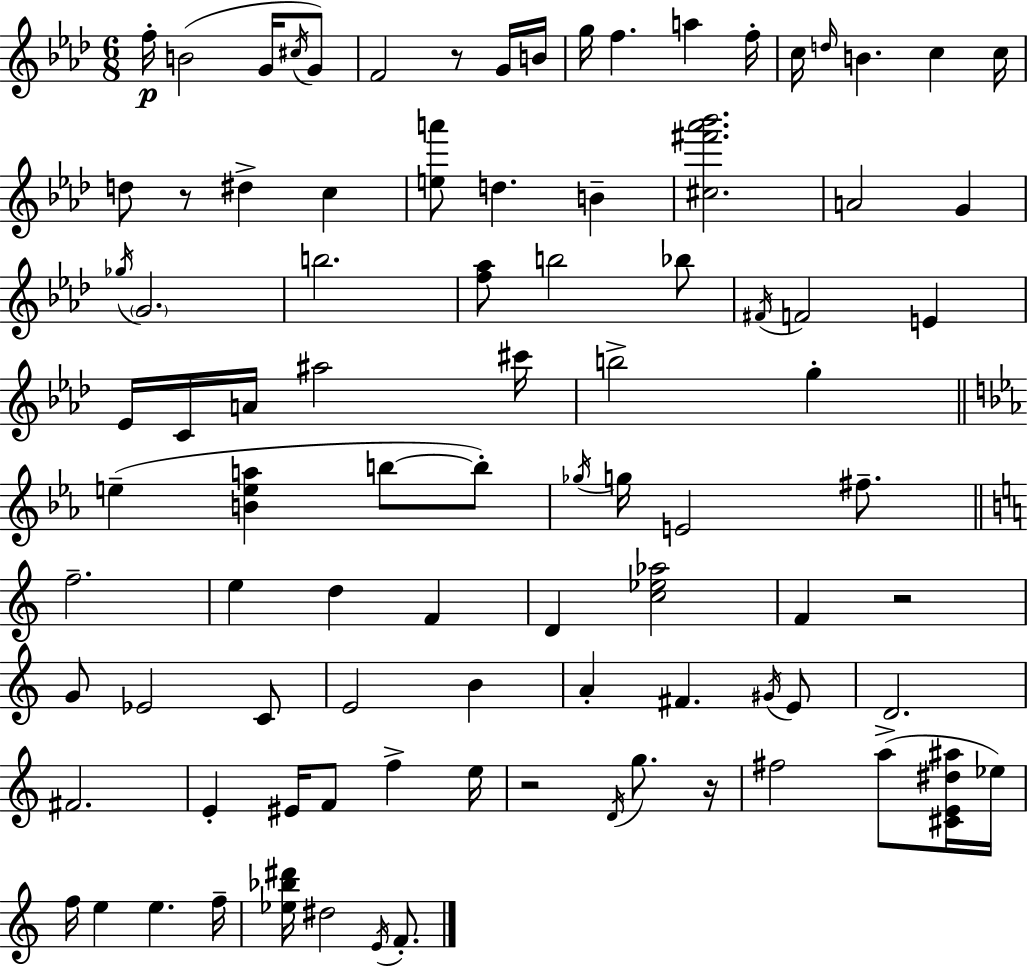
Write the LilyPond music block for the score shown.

{
  \clef treble
  \numericTimeSignature
  \time 6/8
  \key aes \major
  f''16-.\p b'2( g'16 \acciaccatura { cis''16 }) g'8 | f'2 r8 g'16 b'16 | g''16 f''4. a''4 f''16-. | c''16 \grace { d''16 } b'4. c''4 c''16 | \break d''8 r8 dis''4-> c''4 | <e'' a'''>8 d''4. b'4-- | <cis'' fis''' aes''' bes'''>2. | a'2 g'4 | \break \acciaccatura { ges''16 } \parenthesize g'2. | b''2. | <f'' aes''>8 b''2 bes''8 | \acciaccatura { fis'16 } f'2 e'4 | \break ees'16 c'16 a'16 ais''2 cis'''16 | b''2-> g''4-. | \bar "||" \break \key ees \major e''4--( <b' e'' a''>4 b''8~ b''8-.) | \acciaccatura { ges''16 } g''16 e'2 fis''8.-- | \bar "||" \break \key c \major f''2.-- | e''4 d''4 f'4 | d'4 <c'' ees'' aes''>2 | f'4 r2 | \break g'8 ees'2 c'8 | e'2 b'4 | a'4-. fis'4. \acciaccatura { gis'16 } e'8 | d'2. | \break fis'2. | e'4-. eis'16 f'8 f''4-> e''16 | r2 \acciaccatura { d'16 } g''8. r16 | fis''2 a''8->( <cis' e' dis'' ais''>16 ees''16) | \break f''16 e''4 e''4. f''16-- | <ees'' bes'' dis'''>16 dis''2 \acciaccatura { e'16 } f'8.-. | \bar "|."
}